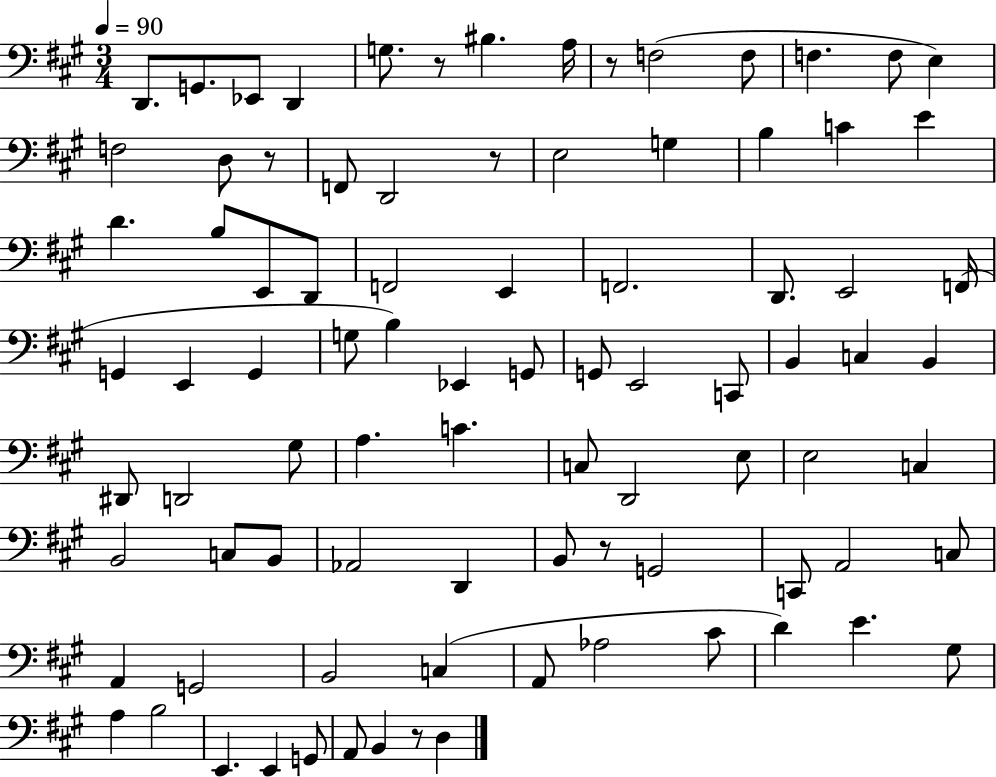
D2/e. G2/e. Eb2/e D2/q G3/e. R/e B#3/q. A3/s R/e F3/h F3/e F3/q. F3/e E3/q F3/h D3/e R/e F2/e D2/h R/e E3/h G3/q B3/q C4/q E4/q D4/q. B3/e E2/e D2/e F2/h E2/q F2/h. D2/e. E2/h F2/s G2/q E2/q G2/q G3/e B3/q Eb2/q G2/e G2/e E2/h C2/e B2/q C3/q B2/q D#2/e D2/h G#3/e A3/q. C4/q. C3/e D2/h E3/e E3/h C3/q B2/h C3/e B2/e Ab2/h D2/q B2/e R/e G2/h C2/e A2/h C3/e A2/q G2/h B2/h C3/q A2/e Ab3/h C#4/e D4/q E4/q. G#3/e A3/q B3/h E2/q. E2/q G2/e A2/e B2/q R/e D3/q